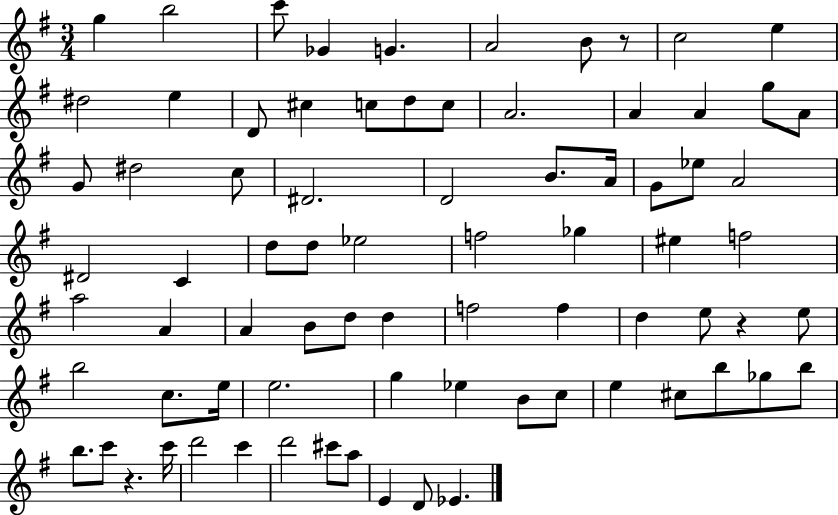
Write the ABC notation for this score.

X:1
T:
M:3/4
L:1/8
K:G
g2 b4 | c' _G2 =G3 | A4 B z | c4 e2 |
^d4 e2 | D ^c2 =c d =c | A6 | A2 A2 g A |
G ^d4 c | ^D6 | D4 B3/2 A/2 | G _e A4 |
^D4 C2 | d d _e4 | =f4 _g2 | ^e2 =f4 |
a4 A2 | A2 B d d2 | =f4 =f2 | d2 e z2 e |
b4 c3/2 e/2 | e6 | g2 _e2 B c | e2 ^c b _g b |
b3/2 c' z3 c'/2 | d'4 c'2 | d'4 ^c' a | E2 D _E3 |]